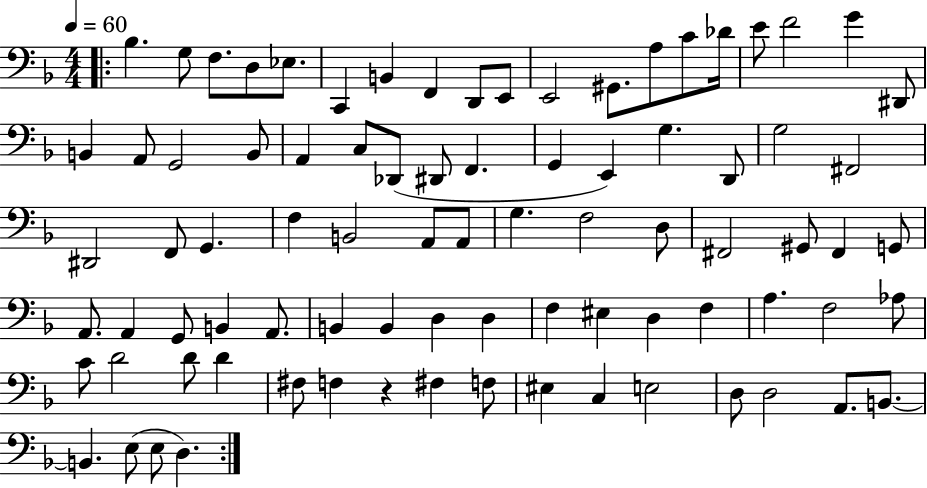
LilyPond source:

{
  \clef bass
  \numericTimeSignature
  \time 4/4
  \key f \major
  \tempo 4 = 60
  \repeat volta 2 { \bar ".|:" bes4. g8 f8. d8 ees8. | c,4 b,4 f,4 d,8 e,8 | e,2 gis,8. a8 c'8 des'16 | e'8 f'2 g'4 dis,8 | \break b,4 a,8 g,2 b,8 | a,4 c8 des,8( dis,8 f,4. | g,4 e,4) g4. d,8 | g2 fis,2 | \break dis,2 f,8 g,4. | f4 b,2 a,8 a,8 | g4. f2 d8 | fis,2 gis,8 fis,4 g,8 | \break a,8. a,4 g,8 b,4 a,8. | b,4 b,4 d4 d4 | f4 eis4 d4 f4 | a4. f2 aes8 | \break c'8 d'2 d'8 d'4 | fis8 f4 r4 fis4 f8 | eis4 c4 e2 | d8 d2 a,8. b,8.~ | \break b,4. e8( e8 d4.) | }
}